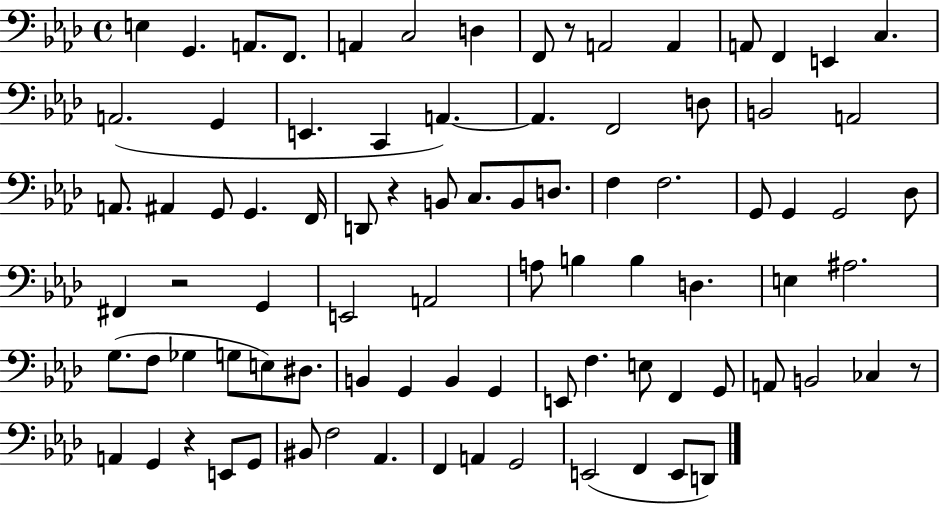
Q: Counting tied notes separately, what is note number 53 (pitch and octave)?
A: Gb3